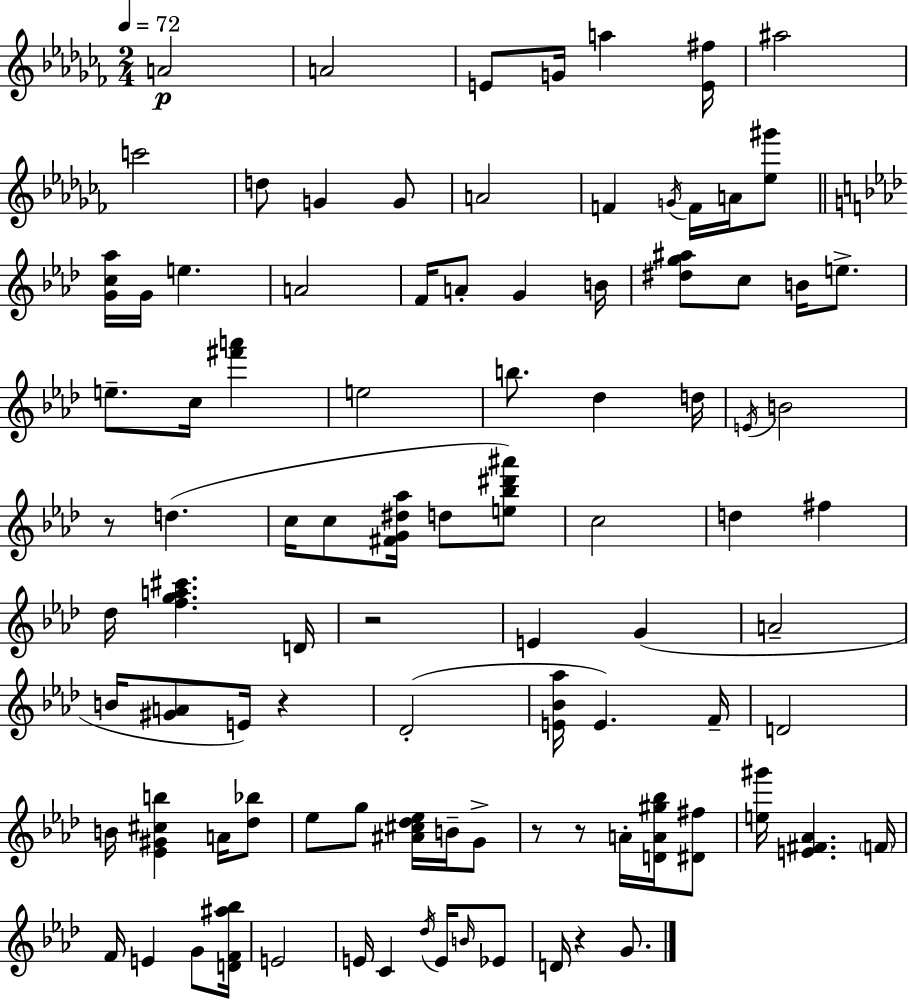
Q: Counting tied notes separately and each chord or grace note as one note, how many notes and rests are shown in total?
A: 95